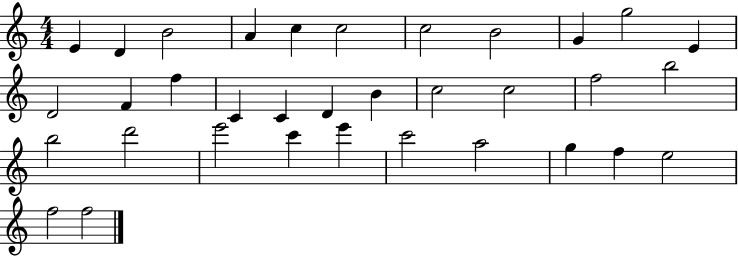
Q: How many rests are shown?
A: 0